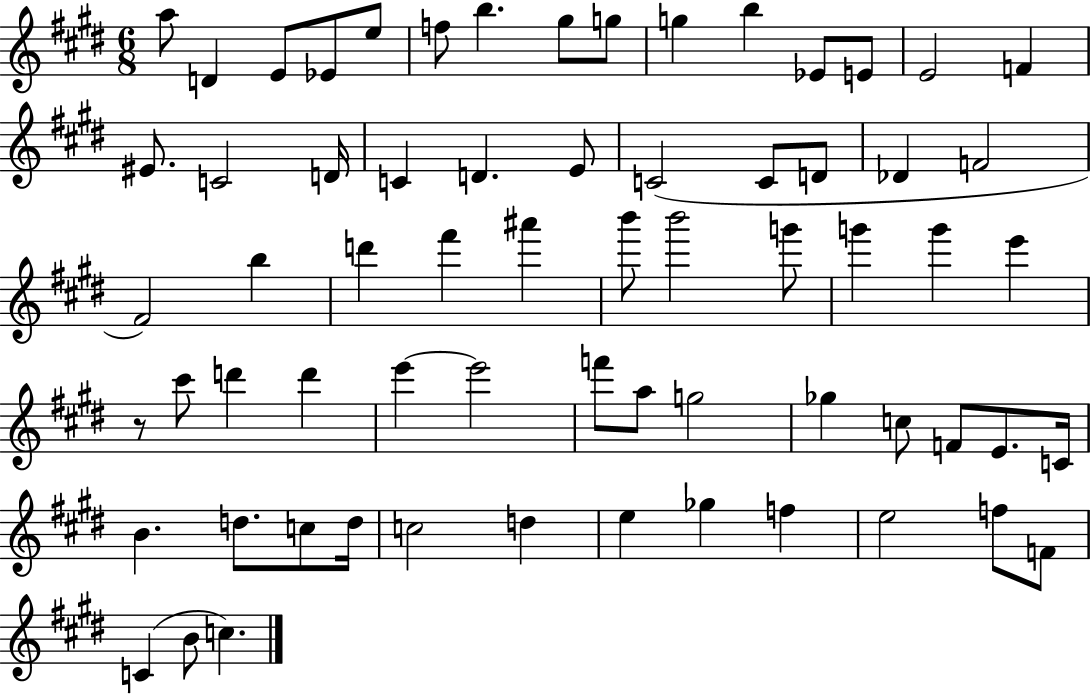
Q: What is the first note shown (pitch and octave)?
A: A5